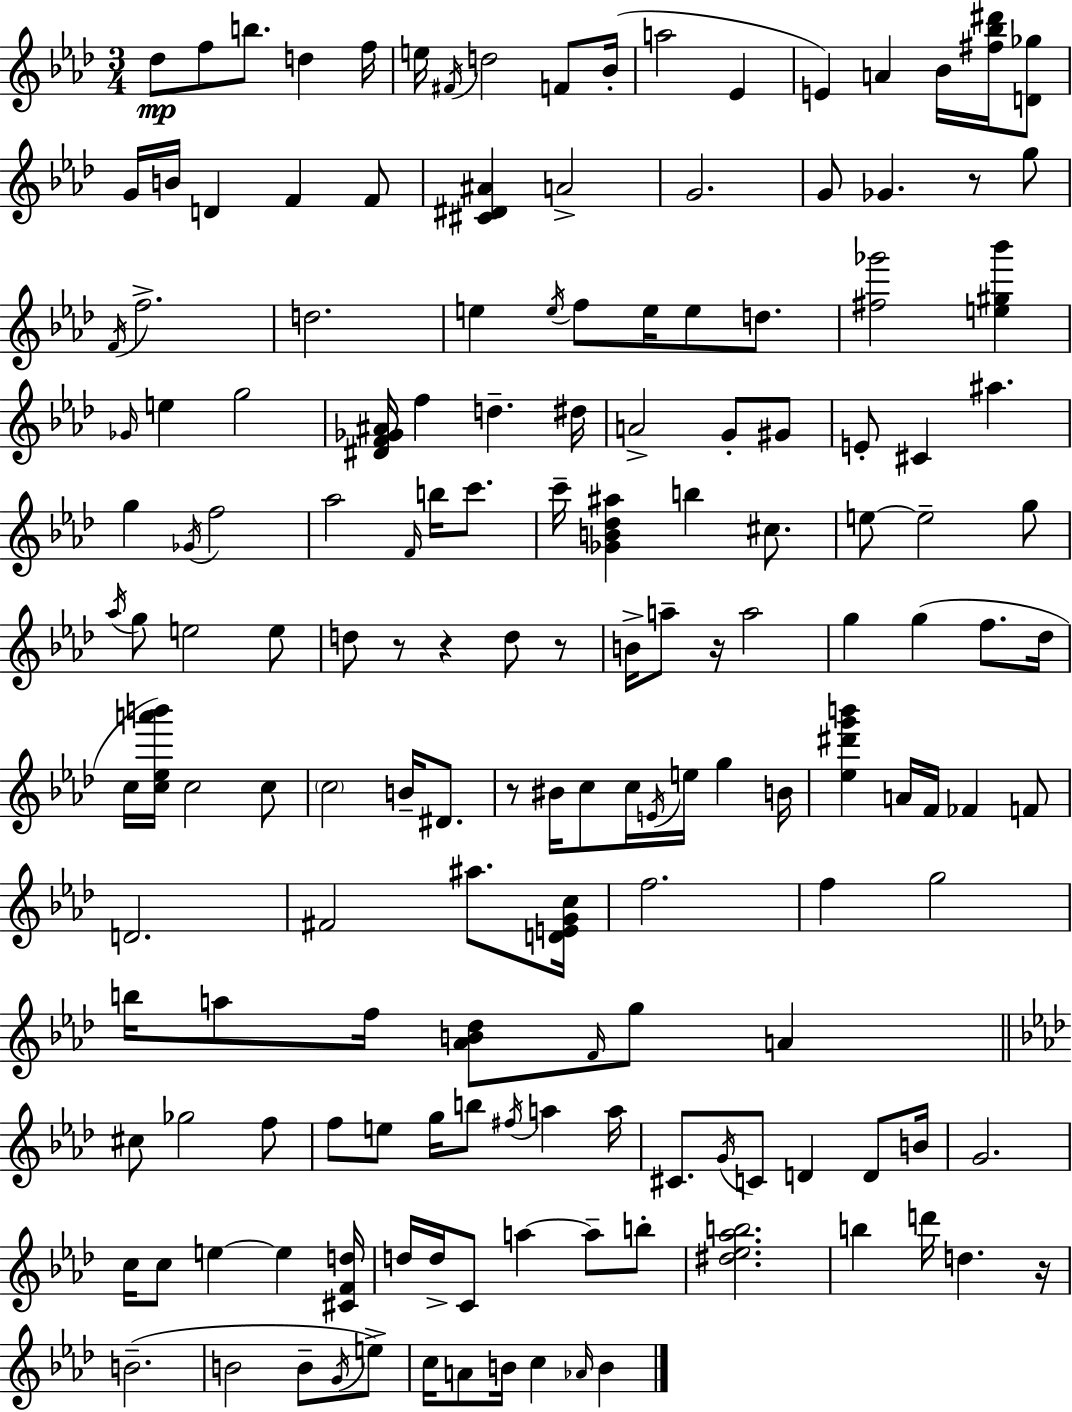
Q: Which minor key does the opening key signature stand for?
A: F minor